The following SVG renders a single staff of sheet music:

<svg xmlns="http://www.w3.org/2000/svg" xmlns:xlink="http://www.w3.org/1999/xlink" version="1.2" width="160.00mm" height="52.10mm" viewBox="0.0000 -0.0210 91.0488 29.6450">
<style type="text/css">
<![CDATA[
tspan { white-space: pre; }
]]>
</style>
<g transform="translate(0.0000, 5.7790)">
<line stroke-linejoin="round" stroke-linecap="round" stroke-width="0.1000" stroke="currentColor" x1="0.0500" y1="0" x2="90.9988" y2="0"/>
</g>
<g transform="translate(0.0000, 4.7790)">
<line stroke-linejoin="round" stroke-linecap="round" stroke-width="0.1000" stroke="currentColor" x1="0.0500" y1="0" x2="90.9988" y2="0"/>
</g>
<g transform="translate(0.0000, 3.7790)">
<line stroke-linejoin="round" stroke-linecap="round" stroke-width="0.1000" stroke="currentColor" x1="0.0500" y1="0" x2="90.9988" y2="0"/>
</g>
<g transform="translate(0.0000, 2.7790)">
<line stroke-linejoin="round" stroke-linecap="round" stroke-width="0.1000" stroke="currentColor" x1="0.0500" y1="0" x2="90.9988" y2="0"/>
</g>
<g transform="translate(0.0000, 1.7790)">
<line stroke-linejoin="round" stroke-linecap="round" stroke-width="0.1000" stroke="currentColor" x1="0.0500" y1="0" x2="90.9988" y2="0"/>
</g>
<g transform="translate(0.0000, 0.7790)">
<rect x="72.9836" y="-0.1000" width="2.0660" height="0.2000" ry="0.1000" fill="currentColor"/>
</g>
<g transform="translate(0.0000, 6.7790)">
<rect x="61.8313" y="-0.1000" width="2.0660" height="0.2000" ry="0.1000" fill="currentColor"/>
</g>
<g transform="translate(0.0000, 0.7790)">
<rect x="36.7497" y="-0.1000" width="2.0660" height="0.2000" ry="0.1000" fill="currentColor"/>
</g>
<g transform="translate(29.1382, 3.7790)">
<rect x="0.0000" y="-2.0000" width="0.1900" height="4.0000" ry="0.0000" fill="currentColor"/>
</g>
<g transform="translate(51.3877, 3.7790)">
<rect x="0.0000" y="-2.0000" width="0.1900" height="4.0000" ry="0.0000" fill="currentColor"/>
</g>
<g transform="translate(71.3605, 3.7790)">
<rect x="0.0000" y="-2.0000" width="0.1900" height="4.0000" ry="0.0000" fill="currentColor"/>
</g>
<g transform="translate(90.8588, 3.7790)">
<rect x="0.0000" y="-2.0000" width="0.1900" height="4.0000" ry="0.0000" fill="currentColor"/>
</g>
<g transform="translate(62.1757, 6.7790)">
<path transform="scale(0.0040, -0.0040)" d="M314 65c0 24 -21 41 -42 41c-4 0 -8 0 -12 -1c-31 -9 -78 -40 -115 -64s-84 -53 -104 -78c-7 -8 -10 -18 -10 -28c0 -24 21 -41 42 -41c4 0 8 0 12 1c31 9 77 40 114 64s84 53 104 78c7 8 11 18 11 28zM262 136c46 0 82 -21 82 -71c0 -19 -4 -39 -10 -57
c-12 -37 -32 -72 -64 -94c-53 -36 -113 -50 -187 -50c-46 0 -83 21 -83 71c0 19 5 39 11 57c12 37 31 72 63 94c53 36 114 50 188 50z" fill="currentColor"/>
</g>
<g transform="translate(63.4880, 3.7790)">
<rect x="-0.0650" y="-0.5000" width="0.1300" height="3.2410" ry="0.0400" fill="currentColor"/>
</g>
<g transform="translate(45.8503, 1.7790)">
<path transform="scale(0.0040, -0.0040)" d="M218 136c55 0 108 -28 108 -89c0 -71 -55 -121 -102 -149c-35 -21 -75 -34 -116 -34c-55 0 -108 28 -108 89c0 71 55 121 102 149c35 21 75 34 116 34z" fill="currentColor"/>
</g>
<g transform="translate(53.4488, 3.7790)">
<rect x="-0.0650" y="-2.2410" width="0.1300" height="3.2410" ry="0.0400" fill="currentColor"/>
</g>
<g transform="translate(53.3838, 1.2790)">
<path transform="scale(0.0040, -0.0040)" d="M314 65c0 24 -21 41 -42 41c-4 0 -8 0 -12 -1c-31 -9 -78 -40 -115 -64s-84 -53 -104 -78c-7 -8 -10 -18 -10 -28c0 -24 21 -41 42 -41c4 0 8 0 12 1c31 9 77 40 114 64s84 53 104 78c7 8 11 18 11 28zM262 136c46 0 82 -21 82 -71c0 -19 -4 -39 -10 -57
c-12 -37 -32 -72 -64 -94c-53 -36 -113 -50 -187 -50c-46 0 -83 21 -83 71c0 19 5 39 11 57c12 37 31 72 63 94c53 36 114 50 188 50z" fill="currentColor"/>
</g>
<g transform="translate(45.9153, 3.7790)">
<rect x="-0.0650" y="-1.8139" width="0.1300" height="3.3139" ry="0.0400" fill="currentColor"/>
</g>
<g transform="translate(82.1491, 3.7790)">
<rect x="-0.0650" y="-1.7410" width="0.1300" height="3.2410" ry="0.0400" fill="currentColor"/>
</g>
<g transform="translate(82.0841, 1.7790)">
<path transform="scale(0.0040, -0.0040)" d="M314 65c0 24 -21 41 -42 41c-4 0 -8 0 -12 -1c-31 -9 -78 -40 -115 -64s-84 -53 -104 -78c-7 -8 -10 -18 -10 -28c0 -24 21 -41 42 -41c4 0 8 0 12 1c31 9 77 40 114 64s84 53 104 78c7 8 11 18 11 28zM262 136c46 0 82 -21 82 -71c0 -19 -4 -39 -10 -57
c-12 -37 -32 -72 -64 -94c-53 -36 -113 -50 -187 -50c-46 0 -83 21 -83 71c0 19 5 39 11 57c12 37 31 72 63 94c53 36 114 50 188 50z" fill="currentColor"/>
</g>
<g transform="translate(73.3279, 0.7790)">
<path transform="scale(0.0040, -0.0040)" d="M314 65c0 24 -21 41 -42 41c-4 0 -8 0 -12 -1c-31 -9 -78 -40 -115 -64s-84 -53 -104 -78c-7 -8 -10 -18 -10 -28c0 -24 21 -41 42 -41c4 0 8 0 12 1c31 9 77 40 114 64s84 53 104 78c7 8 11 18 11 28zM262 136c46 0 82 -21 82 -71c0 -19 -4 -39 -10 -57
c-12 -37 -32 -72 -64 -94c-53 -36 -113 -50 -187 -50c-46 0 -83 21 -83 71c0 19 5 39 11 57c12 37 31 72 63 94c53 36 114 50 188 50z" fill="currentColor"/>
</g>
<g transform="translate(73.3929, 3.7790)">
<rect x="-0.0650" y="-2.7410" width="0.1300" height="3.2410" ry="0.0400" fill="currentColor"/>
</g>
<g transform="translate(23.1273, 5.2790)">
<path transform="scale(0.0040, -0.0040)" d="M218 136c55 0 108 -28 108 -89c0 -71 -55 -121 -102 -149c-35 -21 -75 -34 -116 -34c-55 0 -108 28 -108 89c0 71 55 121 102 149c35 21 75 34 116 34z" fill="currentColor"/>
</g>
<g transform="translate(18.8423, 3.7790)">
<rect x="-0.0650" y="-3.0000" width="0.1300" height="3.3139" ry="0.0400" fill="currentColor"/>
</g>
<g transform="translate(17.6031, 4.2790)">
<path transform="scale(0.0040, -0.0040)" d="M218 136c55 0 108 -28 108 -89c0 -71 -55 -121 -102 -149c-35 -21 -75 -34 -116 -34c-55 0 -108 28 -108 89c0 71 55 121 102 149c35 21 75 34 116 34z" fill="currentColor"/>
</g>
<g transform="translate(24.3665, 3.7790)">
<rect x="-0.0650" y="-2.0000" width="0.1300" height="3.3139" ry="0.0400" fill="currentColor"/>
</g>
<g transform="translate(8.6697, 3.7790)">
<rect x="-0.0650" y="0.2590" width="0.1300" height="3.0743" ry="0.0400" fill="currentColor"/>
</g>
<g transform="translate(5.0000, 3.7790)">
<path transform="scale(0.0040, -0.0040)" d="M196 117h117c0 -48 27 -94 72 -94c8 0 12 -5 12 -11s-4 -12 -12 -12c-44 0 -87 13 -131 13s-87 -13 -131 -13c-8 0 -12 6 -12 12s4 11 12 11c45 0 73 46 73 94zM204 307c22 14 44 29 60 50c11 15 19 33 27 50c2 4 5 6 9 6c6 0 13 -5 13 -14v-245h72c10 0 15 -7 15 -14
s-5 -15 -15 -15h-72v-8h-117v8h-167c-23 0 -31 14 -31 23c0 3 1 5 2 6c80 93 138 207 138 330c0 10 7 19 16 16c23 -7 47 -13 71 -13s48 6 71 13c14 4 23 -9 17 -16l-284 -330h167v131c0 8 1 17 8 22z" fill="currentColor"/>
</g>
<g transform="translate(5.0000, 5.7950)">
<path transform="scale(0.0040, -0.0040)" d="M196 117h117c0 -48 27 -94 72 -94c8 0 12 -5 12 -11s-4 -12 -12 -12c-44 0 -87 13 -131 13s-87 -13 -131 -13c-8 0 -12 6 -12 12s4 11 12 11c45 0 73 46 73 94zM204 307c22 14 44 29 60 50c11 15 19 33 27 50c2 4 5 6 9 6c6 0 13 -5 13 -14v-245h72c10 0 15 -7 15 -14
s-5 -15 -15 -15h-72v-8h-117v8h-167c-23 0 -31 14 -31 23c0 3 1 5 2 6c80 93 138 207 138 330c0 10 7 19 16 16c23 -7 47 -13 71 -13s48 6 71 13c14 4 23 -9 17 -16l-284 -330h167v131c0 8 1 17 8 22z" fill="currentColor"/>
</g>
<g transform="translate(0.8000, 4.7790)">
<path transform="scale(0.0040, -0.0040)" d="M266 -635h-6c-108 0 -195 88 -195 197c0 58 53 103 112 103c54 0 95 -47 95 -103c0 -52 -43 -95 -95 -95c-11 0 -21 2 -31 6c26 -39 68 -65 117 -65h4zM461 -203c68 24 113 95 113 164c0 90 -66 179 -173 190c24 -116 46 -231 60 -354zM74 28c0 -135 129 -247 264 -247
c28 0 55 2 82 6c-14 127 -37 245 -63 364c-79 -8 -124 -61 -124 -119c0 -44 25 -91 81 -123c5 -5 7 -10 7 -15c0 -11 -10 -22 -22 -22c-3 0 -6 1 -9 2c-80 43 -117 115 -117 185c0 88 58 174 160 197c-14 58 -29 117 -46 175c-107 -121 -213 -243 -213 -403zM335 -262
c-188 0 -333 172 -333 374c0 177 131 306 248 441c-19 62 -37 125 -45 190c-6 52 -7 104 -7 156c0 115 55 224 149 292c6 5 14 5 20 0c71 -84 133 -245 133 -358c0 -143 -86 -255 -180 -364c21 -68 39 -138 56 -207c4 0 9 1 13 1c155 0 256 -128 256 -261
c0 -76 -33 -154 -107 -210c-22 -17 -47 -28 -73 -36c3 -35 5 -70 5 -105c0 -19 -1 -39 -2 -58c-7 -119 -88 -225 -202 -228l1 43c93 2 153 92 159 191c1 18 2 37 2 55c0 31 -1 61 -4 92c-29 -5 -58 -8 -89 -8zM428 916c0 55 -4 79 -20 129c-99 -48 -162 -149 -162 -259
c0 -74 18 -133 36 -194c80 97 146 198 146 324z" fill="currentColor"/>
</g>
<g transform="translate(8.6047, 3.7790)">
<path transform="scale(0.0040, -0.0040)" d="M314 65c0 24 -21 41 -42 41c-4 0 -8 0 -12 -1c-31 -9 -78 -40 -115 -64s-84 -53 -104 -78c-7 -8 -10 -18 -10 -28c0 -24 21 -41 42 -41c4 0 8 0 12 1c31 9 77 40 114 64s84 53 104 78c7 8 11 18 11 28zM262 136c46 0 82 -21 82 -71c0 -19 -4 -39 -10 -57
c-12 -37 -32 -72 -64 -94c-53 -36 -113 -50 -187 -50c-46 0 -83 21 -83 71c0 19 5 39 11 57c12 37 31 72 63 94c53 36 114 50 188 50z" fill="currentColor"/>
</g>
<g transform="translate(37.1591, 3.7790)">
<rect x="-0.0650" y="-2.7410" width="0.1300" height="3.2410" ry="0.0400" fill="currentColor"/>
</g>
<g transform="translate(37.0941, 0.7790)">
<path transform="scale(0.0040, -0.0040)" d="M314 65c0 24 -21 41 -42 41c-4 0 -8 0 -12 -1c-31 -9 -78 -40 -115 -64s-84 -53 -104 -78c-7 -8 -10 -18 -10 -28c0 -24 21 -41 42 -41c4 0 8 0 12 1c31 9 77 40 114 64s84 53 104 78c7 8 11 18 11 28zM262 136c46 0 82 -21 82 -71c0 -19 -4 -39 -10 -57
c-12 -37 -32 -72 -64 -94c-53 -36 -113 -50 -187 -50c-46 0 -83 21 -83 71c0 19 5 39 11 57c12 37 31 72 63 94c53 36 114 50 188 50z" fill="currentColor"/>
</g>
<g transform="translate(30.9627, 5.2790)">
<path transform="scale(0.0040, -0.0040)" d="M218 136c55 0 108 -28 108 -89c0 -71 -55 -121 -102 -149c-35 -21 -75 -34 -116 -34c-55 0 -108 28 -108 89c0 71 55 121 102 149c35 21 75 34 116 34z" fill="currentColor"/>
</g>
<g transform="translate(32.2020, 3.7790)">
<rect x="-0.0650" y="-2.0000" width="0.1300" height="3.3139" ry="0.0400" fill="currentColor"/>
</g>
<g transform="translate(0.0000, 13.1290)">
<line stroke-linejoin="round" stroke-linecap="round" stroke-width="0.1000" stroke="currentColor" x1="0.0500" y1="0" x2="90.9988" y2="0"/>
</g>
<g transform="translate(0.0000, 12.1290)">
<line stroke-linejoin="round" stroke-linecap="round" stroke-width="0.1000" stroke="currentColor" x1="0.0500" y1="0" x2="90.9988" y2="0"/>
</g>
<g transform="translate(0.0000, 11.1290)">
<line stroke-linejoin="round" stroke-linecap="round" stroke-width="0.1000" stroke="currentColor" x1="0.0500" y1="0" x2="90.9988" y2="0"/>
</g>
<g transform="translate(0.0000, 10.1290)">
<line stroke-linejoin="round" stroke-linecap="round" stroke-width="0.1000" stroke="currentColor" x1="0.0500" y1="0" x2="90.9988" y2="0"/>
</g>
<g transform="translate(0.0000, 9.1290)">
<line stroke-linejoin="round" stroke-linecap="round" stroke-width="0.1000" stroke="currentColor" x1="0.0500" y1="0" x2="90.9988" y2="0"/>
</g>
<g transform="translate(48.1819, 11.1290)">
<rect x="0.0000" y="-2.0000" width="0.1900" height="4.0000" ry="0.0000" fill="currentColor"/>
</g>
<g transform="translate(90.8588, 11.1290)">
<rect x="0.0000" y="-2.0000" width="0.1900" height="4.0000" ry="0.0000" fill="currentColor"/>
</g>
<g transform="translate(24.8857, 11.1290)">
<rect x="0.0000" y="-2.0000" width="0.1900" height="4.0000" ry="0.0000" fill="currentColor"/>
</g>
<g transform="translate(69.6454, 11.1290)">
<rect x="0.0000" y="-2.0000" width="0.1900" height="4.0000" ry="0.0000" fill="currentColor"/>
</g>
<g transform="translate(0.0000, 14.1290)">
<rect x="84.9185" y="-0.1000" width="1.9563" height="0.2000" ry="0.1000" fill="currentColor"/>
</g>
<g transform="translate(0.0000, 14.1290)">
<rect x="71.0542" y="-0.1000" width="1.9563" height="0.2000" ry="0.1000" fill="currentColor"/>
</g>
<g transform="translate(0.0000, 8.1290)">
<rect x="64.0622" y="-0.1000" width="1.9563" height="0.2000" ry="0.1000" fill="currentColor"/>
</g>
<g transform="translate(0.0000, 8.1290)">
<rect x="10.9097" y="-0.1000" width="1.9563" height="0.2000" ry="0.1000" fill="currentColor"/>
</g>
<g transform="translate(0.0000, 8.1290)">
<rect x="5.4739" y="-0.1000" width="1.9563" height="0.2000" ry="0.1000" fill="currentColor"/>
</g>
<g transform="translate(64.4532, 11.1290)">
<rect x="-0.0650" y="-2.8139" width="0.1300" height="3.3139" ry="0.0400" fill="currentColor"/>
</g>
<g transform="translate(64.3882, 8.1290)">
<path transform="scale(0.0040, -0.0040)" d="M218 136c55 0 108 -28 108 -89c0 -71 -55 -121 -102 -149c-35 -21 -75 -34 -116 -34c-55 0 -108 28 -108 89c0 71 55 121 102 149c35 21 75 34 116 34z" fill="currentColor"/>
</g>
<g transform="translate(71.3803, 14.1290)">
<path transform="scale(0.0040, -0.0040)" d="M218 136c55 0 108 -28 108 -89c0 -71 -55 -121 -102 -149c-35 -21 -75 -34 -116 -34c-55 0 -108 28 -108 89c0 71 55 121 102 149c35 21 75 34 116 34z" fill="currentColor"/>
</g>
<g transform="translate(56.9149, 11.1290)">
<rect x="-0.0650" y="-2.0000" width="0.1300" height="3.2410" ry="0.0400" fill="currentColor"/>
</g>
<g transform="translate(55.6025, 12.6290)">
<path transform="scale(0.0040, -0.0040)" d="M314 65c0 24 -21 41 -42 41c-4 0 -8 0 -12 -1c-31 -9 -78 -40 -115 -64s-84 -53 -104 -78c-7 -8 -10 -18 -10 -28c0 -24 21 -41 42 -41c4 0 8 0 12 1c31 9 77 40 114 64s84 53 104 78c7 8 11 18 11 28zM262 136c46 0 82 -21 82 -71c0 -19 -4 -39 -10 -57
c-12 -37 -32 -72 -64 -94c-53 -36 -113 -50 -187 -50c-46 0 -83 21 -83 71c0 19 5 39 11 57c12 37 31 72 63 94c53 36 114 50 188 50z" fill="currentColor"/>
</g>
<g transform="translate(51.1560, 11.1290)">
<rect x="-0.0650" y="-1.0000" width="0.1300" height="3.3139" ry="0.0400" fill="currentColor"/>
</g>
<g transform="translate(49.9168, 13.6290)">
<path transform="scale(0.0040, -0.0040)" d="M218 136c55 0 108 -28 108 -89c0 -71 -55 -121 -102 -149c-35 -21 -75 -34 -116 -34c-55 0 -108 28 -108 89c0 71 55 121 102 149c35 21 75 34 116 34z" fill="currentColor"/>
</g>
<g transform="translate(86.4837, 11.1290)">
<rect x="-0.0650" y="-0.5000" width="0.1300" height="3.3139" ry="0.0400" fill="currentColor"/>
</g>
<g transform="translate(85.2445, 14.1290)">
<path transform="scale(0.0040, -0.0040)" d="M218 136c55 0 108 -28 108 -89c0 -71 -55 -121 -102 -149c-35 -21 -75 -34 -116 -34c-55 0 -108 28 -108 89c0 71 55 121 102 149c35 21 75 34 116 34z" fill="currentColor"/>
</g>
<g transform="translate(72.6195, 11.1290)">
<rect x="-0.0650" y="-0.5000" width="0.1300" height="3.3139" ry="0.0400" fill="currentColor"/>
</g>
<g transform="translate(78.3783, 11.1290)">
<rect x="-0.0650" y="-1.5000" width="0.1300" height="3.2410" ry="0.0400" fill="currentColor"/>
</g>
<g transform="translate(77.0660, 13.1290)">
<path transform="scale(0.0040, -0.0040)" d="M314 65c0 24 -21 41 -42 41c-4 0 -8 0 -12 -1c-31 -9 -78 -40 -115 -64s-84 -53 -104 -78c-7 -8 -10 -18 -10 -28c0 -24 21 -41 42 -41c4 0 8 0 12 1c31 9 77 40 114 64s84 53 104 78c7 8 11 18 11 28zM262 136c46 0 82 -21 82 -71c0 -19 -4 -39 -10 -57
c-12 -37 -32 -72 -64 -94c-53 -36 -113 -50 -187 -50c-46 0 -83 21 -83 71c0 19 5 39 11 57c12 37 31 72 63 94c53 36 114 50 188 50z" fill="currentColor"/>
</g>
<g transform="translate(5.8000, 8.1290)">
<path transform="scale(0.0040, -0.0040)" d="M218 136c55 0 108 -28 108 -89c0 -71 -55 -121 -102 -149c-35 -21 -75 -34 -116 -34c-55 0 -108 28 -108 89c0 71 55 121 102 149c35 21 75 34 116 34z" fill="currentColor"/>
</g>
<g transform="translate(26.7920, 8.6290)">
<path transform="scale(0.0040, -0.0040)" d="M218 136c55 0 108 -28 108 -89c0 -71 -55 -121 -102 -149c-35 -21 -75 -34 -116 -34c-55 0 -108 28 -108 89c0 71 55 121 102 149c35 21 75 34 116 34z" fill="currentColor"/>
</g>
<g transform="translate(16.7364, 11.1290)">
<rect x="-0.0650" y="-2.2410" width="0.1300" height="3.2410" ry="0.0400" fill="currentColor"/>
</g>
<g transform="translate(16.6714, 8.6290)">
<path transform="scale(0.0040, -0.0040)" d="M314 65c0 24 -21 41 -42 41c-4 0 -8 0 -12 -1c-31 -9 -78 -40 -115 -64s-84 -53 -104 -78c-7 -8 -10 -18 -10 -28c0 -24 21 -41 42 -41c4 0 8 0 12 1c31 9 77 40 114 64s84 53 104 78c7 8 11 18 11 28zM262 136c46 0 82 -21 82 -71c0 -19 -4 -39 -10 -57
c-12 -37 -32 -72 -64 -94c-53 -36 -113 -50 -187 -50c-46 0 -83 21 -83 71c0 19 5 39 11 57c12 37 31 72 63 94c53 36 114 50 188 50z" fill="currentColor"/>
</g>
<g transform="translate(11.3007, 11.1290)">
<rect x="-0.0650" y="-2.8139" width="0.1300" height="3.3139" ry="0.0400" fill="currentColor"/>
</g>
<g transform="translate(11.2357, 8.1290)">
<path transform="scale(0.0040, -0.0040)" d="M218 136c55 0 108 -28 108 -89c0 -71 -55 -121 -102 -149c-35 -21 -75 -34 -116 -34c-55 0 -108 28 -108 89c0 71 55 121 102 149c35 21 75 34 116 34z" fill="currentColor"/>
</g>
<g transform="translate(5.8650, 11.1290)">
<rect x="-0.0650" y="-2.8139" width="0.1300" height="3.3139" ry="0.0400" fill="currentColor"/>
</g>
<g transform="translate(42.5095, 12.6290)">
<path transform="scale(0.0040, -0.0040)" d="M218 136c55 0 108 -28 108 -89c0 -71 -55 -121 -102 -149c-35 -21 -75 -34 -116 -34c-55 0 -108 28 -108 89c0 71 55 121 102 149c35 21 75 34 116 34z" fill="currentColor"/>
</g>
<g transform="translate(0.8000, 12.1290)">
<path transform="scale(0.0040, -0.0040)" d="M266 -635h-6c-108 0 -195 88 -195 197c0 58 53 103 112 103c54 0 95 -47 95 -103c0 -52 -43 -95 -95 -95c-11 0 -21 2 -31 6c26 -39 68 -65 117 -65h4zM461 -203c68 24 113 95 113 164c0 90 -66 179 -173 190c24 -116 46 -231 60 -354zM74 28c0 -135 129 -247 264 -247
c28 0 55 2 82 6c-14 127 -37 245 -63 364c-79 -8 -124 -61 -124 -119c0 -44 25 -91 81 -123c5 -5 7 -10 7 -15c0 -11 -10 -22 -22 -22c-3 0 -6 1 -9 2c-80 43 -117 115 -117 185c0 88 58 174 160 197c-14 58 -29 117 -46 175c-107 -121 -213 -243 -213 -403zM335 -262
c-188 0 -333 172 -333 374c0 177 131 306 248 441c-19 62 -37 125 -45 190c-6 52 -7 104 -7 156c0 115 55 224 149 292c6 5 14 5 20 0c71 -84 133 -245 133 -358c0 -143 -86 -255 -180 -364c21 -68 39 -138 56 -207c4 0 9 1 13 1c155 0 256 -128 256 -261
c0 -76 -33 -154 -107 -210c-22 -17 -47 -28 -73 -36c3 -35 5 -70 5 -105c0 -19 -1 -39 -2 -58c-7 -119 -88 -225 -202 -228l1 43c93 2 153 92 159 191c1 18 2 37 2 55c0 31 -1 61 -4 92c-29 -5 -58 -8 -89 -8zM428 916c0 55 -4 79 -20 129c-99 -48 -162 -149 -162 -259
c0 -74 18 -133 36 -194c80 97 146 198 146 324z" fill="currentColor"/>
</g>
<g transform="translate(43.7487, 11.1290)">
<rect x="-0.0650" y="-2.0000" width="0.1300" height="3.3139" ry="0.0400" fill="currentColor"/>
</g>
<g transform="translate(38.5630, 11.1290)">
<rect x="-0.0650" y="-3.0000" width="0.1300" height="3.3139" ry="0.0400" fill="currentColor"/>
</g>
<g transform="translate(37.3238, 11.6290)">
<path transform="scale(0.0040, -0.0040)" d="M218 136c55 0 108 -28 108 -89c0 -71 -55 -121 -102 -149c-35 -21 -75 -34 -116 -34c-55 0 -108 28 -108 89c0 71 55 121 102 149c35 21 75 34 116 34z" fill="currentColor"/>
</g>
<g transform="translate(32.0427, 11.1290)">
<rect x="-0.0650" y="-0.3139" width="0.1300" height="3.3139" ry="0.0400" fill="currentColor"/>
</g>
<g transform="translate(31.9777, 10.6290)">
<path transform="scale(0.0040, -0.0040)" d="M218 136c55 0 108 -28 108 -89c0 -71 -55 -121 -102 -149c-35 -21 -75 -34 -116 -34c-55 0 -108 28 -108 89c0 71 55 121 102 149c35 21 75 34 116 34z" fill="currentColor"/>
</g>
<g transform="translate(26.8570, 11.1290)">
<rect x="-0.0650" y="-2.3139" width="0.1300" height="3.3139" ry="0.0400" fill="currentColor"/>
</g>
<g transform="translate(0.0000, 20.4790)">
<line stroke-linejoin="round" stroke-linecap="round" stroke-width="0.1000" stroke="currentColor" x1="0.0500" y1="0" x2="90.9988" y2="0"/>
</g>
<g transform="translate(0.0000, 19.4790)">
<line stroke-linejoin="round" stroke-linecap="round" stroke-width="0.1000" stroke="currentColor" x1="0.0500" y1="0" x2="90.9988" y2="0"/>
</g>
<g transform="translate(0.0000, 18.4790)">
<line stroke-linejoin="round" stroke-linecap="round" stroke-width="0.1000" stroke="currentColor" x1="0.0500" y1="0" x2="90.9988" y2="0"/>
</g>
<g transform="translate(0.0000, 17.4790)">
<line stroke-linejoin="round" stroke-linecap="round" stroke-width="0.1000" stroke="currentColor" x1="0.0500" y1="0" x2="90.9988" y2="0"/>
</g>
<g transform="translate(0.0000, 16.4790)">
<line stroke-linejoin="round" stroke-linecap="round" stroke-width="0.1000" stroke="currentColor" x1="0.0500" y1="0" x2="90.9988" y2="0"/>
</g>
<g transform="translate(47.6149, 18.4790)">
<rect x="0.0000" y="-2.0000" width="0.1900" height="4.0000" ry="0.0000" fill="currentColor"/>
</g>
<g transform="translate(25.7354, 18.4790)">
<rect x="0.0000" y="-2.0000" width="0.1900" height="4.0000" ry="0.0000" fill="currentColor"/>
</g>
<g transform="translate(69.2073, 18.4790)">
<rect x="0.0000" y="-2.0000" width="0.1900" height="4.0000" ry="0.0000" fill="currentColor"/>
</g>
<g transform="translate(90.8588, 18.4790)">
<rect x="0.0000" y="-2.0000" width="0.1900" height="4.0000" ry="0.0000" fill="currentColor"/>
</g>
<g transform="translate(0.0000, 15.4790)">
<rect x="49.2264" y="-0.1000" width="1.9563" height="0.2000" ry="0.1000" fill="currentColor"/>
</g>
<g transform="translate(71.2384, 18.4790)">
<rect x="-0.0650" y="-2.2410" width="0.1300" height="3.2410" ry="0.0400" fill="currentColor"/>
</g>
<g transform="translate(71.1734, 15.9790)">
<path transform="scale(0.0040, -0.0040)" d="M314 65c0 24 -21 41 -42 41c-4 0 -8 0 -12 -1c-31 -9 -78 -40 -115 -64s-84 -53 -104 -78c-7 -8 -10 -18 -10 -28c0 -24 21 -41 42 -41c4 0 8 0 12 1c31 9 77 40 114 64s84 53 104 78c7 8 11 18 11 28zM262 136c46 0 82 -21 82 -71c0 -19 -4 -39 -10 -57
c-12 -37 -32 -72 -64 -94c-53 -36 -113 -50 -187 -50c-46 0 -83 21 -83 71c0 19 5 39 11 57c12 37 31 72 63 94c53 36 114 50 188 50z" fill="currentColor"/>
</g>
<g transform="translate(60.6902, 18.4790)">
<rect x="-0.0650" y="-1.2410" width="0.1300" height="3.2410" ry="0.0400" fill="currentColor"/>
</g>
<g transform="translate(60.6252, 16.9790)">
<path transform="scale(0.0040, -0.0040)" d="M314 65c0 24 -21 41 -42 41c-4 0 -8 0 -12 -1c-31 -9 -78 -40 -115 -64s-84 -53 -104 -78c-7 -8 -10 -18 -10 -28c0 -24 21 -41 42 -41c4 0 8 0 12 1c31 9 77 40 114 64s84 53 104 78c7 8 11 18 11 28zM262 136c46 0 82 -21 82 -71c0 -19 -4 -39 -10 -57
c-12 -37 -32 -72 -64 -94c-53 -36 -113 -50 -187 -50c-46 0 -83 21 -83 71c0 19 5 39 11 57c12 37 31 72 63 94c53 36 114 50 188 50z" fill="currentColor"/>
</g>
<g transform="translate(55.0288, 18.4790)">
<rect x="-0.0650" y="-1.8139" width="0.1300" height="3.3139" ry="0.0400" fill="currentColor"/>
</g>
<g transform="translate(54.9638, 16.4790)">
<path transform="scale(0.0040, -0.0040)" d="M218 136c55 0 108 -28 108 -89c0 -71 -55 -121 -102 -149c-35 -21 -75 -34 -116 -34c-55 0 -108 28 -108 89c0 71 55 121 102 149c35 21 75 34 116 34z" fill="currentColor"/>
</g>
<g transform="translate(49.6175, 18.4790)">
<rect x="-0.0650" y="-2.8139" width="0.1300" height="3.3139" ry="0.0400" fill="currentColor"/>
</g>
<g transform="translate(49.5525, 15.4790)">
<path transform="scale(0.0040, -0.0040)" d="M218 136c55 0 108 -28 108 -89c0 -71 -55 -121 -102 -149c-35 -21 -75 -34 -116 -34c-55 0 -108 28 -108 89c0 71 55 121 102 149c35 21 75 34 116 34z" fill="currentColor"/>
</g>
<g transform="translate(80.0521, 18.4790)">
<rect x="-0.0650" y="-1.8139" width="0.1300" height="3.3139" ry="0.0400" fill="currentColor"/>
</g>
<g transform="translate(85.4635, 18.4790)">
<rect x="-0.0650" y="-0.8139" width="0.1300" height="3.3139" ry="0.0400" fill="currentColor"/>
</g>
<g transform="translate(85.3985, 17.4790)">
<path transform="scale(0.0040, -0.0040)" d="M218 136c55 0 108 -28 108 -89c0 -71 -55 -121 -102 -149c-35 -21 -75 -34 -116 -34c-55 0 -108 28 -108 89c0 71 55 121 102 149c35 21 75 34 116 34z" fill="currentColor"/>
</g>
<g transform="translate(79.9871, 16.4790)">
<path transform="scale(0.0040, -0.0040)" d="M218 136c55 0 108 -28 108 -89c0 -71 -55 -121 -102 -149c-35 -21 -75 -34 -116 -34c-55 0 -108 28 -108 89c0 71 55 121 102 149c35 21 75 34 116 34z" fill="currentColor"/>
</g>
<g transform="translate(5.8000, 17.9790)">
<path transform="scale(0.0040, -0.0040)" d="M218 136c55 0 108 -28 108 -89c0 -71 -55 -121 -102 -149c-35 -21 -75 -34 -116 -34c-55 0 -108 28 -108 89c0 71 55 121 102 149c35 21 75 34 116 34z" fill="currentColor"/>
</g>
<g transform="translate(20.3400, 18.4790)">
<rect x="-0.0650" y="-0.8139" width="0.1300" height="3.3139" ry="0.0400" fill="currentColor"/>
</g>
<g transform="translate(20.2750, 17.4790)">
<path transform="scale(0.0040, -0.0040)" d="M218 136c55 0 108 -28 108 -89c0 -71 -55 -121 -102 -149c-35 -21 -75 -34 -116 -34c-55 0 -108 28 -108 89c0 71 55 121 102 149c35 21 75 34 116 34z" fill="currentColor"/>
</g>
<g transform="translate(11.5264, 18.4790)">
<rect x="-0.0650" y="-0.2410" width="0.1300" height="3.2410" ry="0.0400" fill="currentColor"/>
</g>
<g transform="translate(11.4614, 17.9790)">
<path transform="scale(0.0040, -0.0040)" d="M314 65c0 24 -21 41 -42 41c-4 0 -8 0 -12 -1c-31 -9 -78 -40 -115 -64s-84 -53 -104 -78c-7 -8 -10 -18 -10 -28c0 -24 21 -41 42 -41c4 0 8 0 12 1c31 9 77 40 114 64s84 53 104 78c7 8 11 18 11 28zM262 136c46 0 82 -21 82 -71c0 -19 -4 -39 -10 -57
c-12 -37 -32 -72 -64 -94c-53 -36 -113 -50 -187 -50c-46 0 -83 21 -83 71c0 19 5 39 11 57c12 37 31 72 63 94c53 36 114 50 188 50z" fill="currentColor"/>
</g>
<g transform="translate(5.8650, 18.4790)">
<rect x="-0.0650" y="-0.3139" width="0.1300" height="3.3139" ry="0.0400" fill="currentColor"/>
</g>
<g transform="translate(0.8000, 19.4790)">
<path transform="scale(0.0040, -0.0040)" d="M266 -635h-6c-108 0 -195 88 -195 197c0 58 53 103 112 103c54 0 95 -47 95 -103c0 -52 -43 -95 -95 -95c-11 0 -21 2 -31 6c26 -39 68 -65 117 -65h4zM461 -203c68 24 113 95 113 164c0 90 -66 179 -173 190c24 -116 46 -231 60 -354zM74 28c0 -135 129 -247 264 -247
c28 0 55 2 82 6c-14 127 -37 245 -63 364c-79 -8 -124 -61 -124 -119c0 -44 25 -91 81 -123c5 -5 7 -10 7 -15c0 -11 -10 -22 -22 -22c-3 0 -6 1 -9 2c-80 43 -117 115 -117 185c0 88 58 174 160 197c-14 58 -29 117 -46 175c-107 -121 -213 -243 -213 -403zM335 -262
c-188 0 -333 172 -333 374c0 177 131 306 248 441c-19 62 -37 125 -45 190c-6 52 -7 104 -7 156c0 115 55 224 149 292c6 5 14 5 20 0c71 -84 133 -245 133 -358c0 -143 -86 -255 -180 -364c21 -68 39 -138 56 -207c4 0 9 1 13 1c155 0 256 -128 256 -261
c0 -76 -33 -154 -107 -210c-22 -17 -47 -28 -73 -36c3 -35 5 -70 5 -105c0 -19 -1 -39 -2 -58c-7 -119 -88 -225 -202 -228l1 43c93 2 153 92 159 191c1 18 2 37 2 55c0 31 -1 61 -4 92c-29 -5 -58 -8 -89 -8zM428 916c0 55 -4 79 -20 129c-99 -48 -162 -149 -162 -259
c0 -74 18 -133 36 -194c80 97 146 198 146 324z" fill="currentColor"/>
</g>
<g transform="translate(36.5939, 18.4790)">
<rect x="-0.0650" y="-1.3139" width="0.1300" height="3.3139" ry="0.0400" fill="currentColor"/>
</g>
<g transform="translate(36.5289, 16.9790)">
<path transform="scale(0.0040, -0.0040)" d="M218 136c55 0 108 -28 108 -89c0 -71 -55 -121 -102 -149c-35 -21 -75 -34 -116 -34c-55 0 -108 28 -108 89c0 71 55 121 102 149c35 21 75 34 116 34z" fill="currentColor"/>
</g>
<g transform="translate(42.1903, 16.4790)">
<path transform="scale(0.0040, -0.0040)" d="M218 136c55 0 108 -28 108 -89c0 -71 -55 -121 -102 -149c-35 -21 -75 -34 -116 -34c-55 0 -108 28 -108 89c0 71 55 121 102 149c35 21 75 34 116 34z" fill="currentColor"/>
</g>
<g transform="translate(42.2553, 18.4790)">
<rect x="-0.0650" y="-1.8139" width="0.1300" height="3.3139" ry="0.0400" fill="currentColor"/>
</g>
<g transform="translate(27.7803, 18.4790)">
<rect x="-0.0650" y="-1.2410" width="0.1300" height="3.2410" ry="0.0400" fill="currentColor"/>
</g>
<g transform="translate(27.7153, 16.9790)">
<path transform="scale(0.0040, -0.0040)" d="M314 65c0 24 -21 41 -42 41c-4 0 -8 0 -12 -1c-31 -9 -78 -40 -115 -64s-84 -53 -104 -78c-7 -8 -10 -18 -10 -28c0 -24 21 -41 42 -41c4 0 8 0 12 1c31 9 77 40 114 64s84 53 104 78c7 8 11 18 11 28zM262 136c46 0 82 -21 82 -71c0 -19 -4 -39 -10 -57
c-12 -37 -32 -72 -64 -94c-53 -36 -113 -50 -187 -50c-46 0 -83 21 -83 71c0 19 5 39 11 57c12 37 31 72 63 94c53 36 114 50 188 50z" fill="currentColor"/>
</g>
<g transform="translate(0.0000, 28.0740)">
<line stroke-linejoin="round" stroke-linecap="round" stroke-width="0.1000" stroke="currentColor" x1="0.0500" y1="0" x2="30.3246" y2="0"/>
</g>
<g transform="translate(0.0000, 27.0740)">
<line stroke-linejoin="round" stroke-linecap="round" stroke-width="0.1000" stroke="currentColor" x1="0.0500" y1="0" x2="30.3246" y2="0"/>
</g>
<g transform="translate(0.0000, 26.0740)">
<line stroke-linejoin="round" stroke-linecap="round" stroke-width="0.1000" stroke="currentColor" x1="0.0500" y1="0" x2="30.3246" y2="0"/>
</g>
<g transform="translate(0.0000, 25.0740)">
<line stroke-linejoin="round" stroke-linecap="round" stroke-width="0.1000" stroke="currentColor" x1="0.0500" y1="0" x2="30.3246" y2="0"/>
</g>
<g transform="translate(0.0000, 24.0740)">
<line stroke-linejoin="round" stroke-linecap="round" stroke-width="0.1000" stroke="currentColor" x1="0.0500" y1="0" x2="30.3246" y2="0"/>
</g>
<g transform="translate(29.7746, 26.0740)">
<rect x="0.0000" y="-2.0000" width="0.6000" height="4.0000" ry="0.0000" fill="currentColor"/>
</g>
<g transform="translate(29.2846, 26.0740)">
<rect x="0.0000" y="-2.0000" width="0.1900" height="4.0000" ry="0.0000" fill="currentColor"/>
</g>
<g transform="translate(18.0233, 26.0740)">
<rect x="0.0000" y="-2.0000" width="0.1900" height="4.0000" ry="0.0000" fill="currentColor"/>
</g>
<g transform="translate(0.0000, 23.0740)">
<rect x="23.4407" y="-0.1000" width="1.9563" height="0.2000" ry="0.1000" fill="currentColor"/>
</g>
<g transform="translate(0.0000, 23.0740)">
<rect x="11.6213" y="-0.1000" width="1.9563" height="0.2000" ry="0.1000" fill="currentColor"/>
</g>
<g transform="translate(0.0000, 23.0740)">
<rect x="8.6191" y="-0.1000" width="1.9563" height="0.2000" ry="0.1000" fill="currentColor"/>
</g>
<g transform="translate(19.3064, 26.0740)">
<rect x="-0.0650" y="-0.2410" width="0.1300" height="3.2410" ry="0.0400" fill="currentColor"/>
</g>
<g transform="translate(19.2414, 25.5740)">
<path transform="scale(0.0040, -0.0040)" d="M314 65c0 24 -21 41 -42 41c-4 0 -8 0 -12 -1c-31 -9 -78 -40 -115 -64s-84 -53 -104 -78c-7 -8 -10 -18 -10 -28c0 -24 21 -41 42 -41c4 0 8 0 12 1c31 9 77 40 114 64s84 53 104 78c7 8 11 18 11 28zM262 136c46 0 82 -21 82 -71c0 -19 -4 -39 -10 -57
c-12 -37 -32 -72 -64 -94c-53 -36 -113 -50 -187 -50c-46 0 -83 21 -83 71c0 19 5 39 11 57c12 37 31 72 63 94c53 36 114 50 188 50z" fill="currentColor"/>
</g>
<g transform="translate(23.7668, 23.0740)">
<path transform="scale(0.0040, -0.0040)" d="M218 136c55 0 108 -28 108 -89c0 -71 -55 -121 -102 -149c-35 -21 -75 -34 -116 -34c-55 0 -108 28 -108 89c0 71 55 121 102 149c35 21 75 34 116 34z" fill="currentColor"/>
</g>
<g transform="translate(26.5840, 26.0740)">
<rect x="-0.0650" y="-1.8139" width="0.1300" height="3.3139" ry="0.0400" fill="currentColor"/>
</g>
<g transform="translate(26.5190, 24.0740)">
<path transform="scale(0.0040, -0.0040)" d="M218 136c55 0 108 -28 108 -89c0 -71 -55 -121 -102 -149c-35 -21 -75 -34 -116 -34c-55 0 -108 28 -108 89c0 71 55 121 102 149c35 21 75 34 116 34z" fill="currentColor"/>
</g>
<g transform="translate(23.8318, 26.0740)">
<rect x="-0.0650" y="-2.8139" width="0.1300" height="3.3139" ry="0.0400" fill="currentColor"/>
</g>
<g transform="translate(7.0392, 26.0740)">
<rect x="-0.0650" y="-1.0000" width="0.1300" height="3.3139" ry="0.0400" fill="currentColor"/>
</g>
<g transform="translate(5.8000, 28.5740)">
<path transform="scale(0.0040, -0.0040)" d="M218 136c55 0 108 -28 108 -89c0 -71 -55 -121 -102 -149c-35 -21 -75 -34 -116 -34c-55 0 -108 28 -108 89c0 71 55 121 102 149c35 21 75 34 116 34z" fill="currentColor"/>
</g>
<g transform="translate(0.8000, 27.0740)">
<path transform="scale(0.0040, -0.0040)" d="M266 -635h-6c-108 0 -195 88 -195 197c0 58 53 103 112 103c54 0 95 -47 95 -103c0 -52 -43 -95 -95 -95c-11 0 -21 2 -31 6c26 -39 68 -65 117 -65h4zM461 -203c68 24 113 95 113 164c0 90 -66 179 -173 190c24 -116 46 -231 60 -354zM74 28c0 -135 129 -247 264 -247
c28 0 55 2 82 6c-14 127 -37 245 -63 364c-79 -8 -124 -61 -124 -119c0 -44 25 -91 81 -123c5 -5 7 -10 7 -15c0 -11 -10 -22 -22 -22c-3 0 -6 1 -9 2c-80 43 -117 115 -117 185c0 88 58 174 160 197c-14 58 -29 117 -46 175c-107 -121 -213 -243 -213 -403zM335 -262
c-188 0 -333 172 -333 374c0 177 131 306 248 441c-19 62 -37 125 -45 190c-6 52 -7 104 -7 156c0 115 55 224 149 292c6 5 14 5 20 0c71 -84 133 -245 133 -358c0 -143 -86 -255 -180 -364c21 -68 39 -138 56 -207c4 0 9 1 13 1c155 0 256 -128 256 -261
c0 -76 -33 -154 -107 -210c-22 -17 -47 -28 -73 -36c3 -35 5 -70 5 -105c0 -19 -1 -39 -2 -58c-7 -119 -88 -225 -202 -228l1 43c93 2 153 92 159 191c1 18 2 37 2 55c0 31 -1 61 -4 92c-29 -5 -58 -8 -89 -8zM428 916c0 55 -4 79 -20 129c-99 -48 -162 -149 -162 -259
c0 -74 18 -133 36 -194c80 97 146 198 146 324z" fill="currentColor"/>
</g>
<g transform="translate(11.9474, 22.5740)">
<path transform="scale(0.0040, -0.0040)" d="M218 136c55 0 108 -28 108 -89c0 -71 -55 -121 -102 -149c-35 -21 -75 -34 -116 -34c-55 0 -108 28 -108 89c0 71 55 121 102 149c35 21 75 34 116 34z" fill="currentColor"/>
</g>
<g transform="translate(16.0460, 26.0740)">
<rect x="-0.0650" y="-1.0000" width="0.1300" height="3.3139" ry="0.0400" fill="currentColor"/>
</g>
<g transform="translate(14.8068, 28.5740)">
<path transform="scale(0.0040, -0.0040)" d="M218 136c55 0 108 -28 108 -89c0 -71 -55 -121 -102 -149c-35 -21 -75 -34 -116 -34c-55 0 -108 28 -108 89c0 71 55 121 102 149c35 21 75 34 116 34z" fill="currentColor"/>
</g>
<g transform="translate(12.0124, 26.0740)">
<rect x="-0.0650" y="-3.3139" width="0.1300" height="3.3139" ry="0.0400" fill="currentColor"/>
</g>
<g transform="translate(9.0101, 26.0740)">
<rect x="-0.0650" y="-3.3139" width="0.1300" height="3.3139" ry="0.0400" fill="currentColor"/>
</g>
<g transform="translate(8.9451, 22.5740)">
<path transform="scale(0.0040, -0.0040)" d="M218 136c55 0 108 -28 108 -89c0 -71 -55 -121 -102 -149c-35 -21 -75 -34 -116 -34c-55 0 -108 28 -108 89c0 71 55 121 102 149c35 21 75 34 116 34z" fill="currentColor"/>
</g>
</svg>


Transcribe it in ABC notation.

X:1
T:
M:4/4
L:1/8
K:C
B4 A2 F2 | F2 a4 f2 | g4 C4 | a4 f4 |
a2 a2 g4 | g2 c2 A2 F2 | D2 F4 a2 | C2 E4 C2 |
c2 c4 d2 | e4 e2 f2 | a2 f2 e4 | g4 f2 d2 |
D2 b2 b2 D2 | c4 a2 f2 |]